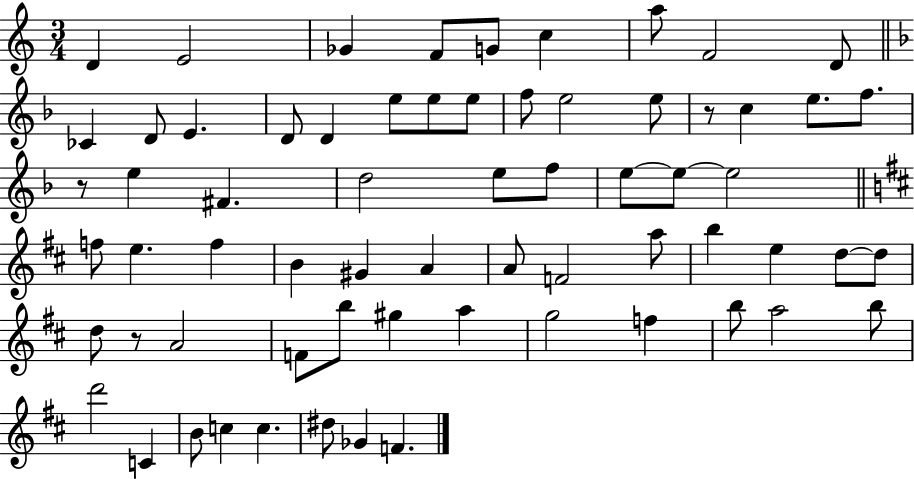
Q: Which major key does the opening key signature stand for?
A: C major